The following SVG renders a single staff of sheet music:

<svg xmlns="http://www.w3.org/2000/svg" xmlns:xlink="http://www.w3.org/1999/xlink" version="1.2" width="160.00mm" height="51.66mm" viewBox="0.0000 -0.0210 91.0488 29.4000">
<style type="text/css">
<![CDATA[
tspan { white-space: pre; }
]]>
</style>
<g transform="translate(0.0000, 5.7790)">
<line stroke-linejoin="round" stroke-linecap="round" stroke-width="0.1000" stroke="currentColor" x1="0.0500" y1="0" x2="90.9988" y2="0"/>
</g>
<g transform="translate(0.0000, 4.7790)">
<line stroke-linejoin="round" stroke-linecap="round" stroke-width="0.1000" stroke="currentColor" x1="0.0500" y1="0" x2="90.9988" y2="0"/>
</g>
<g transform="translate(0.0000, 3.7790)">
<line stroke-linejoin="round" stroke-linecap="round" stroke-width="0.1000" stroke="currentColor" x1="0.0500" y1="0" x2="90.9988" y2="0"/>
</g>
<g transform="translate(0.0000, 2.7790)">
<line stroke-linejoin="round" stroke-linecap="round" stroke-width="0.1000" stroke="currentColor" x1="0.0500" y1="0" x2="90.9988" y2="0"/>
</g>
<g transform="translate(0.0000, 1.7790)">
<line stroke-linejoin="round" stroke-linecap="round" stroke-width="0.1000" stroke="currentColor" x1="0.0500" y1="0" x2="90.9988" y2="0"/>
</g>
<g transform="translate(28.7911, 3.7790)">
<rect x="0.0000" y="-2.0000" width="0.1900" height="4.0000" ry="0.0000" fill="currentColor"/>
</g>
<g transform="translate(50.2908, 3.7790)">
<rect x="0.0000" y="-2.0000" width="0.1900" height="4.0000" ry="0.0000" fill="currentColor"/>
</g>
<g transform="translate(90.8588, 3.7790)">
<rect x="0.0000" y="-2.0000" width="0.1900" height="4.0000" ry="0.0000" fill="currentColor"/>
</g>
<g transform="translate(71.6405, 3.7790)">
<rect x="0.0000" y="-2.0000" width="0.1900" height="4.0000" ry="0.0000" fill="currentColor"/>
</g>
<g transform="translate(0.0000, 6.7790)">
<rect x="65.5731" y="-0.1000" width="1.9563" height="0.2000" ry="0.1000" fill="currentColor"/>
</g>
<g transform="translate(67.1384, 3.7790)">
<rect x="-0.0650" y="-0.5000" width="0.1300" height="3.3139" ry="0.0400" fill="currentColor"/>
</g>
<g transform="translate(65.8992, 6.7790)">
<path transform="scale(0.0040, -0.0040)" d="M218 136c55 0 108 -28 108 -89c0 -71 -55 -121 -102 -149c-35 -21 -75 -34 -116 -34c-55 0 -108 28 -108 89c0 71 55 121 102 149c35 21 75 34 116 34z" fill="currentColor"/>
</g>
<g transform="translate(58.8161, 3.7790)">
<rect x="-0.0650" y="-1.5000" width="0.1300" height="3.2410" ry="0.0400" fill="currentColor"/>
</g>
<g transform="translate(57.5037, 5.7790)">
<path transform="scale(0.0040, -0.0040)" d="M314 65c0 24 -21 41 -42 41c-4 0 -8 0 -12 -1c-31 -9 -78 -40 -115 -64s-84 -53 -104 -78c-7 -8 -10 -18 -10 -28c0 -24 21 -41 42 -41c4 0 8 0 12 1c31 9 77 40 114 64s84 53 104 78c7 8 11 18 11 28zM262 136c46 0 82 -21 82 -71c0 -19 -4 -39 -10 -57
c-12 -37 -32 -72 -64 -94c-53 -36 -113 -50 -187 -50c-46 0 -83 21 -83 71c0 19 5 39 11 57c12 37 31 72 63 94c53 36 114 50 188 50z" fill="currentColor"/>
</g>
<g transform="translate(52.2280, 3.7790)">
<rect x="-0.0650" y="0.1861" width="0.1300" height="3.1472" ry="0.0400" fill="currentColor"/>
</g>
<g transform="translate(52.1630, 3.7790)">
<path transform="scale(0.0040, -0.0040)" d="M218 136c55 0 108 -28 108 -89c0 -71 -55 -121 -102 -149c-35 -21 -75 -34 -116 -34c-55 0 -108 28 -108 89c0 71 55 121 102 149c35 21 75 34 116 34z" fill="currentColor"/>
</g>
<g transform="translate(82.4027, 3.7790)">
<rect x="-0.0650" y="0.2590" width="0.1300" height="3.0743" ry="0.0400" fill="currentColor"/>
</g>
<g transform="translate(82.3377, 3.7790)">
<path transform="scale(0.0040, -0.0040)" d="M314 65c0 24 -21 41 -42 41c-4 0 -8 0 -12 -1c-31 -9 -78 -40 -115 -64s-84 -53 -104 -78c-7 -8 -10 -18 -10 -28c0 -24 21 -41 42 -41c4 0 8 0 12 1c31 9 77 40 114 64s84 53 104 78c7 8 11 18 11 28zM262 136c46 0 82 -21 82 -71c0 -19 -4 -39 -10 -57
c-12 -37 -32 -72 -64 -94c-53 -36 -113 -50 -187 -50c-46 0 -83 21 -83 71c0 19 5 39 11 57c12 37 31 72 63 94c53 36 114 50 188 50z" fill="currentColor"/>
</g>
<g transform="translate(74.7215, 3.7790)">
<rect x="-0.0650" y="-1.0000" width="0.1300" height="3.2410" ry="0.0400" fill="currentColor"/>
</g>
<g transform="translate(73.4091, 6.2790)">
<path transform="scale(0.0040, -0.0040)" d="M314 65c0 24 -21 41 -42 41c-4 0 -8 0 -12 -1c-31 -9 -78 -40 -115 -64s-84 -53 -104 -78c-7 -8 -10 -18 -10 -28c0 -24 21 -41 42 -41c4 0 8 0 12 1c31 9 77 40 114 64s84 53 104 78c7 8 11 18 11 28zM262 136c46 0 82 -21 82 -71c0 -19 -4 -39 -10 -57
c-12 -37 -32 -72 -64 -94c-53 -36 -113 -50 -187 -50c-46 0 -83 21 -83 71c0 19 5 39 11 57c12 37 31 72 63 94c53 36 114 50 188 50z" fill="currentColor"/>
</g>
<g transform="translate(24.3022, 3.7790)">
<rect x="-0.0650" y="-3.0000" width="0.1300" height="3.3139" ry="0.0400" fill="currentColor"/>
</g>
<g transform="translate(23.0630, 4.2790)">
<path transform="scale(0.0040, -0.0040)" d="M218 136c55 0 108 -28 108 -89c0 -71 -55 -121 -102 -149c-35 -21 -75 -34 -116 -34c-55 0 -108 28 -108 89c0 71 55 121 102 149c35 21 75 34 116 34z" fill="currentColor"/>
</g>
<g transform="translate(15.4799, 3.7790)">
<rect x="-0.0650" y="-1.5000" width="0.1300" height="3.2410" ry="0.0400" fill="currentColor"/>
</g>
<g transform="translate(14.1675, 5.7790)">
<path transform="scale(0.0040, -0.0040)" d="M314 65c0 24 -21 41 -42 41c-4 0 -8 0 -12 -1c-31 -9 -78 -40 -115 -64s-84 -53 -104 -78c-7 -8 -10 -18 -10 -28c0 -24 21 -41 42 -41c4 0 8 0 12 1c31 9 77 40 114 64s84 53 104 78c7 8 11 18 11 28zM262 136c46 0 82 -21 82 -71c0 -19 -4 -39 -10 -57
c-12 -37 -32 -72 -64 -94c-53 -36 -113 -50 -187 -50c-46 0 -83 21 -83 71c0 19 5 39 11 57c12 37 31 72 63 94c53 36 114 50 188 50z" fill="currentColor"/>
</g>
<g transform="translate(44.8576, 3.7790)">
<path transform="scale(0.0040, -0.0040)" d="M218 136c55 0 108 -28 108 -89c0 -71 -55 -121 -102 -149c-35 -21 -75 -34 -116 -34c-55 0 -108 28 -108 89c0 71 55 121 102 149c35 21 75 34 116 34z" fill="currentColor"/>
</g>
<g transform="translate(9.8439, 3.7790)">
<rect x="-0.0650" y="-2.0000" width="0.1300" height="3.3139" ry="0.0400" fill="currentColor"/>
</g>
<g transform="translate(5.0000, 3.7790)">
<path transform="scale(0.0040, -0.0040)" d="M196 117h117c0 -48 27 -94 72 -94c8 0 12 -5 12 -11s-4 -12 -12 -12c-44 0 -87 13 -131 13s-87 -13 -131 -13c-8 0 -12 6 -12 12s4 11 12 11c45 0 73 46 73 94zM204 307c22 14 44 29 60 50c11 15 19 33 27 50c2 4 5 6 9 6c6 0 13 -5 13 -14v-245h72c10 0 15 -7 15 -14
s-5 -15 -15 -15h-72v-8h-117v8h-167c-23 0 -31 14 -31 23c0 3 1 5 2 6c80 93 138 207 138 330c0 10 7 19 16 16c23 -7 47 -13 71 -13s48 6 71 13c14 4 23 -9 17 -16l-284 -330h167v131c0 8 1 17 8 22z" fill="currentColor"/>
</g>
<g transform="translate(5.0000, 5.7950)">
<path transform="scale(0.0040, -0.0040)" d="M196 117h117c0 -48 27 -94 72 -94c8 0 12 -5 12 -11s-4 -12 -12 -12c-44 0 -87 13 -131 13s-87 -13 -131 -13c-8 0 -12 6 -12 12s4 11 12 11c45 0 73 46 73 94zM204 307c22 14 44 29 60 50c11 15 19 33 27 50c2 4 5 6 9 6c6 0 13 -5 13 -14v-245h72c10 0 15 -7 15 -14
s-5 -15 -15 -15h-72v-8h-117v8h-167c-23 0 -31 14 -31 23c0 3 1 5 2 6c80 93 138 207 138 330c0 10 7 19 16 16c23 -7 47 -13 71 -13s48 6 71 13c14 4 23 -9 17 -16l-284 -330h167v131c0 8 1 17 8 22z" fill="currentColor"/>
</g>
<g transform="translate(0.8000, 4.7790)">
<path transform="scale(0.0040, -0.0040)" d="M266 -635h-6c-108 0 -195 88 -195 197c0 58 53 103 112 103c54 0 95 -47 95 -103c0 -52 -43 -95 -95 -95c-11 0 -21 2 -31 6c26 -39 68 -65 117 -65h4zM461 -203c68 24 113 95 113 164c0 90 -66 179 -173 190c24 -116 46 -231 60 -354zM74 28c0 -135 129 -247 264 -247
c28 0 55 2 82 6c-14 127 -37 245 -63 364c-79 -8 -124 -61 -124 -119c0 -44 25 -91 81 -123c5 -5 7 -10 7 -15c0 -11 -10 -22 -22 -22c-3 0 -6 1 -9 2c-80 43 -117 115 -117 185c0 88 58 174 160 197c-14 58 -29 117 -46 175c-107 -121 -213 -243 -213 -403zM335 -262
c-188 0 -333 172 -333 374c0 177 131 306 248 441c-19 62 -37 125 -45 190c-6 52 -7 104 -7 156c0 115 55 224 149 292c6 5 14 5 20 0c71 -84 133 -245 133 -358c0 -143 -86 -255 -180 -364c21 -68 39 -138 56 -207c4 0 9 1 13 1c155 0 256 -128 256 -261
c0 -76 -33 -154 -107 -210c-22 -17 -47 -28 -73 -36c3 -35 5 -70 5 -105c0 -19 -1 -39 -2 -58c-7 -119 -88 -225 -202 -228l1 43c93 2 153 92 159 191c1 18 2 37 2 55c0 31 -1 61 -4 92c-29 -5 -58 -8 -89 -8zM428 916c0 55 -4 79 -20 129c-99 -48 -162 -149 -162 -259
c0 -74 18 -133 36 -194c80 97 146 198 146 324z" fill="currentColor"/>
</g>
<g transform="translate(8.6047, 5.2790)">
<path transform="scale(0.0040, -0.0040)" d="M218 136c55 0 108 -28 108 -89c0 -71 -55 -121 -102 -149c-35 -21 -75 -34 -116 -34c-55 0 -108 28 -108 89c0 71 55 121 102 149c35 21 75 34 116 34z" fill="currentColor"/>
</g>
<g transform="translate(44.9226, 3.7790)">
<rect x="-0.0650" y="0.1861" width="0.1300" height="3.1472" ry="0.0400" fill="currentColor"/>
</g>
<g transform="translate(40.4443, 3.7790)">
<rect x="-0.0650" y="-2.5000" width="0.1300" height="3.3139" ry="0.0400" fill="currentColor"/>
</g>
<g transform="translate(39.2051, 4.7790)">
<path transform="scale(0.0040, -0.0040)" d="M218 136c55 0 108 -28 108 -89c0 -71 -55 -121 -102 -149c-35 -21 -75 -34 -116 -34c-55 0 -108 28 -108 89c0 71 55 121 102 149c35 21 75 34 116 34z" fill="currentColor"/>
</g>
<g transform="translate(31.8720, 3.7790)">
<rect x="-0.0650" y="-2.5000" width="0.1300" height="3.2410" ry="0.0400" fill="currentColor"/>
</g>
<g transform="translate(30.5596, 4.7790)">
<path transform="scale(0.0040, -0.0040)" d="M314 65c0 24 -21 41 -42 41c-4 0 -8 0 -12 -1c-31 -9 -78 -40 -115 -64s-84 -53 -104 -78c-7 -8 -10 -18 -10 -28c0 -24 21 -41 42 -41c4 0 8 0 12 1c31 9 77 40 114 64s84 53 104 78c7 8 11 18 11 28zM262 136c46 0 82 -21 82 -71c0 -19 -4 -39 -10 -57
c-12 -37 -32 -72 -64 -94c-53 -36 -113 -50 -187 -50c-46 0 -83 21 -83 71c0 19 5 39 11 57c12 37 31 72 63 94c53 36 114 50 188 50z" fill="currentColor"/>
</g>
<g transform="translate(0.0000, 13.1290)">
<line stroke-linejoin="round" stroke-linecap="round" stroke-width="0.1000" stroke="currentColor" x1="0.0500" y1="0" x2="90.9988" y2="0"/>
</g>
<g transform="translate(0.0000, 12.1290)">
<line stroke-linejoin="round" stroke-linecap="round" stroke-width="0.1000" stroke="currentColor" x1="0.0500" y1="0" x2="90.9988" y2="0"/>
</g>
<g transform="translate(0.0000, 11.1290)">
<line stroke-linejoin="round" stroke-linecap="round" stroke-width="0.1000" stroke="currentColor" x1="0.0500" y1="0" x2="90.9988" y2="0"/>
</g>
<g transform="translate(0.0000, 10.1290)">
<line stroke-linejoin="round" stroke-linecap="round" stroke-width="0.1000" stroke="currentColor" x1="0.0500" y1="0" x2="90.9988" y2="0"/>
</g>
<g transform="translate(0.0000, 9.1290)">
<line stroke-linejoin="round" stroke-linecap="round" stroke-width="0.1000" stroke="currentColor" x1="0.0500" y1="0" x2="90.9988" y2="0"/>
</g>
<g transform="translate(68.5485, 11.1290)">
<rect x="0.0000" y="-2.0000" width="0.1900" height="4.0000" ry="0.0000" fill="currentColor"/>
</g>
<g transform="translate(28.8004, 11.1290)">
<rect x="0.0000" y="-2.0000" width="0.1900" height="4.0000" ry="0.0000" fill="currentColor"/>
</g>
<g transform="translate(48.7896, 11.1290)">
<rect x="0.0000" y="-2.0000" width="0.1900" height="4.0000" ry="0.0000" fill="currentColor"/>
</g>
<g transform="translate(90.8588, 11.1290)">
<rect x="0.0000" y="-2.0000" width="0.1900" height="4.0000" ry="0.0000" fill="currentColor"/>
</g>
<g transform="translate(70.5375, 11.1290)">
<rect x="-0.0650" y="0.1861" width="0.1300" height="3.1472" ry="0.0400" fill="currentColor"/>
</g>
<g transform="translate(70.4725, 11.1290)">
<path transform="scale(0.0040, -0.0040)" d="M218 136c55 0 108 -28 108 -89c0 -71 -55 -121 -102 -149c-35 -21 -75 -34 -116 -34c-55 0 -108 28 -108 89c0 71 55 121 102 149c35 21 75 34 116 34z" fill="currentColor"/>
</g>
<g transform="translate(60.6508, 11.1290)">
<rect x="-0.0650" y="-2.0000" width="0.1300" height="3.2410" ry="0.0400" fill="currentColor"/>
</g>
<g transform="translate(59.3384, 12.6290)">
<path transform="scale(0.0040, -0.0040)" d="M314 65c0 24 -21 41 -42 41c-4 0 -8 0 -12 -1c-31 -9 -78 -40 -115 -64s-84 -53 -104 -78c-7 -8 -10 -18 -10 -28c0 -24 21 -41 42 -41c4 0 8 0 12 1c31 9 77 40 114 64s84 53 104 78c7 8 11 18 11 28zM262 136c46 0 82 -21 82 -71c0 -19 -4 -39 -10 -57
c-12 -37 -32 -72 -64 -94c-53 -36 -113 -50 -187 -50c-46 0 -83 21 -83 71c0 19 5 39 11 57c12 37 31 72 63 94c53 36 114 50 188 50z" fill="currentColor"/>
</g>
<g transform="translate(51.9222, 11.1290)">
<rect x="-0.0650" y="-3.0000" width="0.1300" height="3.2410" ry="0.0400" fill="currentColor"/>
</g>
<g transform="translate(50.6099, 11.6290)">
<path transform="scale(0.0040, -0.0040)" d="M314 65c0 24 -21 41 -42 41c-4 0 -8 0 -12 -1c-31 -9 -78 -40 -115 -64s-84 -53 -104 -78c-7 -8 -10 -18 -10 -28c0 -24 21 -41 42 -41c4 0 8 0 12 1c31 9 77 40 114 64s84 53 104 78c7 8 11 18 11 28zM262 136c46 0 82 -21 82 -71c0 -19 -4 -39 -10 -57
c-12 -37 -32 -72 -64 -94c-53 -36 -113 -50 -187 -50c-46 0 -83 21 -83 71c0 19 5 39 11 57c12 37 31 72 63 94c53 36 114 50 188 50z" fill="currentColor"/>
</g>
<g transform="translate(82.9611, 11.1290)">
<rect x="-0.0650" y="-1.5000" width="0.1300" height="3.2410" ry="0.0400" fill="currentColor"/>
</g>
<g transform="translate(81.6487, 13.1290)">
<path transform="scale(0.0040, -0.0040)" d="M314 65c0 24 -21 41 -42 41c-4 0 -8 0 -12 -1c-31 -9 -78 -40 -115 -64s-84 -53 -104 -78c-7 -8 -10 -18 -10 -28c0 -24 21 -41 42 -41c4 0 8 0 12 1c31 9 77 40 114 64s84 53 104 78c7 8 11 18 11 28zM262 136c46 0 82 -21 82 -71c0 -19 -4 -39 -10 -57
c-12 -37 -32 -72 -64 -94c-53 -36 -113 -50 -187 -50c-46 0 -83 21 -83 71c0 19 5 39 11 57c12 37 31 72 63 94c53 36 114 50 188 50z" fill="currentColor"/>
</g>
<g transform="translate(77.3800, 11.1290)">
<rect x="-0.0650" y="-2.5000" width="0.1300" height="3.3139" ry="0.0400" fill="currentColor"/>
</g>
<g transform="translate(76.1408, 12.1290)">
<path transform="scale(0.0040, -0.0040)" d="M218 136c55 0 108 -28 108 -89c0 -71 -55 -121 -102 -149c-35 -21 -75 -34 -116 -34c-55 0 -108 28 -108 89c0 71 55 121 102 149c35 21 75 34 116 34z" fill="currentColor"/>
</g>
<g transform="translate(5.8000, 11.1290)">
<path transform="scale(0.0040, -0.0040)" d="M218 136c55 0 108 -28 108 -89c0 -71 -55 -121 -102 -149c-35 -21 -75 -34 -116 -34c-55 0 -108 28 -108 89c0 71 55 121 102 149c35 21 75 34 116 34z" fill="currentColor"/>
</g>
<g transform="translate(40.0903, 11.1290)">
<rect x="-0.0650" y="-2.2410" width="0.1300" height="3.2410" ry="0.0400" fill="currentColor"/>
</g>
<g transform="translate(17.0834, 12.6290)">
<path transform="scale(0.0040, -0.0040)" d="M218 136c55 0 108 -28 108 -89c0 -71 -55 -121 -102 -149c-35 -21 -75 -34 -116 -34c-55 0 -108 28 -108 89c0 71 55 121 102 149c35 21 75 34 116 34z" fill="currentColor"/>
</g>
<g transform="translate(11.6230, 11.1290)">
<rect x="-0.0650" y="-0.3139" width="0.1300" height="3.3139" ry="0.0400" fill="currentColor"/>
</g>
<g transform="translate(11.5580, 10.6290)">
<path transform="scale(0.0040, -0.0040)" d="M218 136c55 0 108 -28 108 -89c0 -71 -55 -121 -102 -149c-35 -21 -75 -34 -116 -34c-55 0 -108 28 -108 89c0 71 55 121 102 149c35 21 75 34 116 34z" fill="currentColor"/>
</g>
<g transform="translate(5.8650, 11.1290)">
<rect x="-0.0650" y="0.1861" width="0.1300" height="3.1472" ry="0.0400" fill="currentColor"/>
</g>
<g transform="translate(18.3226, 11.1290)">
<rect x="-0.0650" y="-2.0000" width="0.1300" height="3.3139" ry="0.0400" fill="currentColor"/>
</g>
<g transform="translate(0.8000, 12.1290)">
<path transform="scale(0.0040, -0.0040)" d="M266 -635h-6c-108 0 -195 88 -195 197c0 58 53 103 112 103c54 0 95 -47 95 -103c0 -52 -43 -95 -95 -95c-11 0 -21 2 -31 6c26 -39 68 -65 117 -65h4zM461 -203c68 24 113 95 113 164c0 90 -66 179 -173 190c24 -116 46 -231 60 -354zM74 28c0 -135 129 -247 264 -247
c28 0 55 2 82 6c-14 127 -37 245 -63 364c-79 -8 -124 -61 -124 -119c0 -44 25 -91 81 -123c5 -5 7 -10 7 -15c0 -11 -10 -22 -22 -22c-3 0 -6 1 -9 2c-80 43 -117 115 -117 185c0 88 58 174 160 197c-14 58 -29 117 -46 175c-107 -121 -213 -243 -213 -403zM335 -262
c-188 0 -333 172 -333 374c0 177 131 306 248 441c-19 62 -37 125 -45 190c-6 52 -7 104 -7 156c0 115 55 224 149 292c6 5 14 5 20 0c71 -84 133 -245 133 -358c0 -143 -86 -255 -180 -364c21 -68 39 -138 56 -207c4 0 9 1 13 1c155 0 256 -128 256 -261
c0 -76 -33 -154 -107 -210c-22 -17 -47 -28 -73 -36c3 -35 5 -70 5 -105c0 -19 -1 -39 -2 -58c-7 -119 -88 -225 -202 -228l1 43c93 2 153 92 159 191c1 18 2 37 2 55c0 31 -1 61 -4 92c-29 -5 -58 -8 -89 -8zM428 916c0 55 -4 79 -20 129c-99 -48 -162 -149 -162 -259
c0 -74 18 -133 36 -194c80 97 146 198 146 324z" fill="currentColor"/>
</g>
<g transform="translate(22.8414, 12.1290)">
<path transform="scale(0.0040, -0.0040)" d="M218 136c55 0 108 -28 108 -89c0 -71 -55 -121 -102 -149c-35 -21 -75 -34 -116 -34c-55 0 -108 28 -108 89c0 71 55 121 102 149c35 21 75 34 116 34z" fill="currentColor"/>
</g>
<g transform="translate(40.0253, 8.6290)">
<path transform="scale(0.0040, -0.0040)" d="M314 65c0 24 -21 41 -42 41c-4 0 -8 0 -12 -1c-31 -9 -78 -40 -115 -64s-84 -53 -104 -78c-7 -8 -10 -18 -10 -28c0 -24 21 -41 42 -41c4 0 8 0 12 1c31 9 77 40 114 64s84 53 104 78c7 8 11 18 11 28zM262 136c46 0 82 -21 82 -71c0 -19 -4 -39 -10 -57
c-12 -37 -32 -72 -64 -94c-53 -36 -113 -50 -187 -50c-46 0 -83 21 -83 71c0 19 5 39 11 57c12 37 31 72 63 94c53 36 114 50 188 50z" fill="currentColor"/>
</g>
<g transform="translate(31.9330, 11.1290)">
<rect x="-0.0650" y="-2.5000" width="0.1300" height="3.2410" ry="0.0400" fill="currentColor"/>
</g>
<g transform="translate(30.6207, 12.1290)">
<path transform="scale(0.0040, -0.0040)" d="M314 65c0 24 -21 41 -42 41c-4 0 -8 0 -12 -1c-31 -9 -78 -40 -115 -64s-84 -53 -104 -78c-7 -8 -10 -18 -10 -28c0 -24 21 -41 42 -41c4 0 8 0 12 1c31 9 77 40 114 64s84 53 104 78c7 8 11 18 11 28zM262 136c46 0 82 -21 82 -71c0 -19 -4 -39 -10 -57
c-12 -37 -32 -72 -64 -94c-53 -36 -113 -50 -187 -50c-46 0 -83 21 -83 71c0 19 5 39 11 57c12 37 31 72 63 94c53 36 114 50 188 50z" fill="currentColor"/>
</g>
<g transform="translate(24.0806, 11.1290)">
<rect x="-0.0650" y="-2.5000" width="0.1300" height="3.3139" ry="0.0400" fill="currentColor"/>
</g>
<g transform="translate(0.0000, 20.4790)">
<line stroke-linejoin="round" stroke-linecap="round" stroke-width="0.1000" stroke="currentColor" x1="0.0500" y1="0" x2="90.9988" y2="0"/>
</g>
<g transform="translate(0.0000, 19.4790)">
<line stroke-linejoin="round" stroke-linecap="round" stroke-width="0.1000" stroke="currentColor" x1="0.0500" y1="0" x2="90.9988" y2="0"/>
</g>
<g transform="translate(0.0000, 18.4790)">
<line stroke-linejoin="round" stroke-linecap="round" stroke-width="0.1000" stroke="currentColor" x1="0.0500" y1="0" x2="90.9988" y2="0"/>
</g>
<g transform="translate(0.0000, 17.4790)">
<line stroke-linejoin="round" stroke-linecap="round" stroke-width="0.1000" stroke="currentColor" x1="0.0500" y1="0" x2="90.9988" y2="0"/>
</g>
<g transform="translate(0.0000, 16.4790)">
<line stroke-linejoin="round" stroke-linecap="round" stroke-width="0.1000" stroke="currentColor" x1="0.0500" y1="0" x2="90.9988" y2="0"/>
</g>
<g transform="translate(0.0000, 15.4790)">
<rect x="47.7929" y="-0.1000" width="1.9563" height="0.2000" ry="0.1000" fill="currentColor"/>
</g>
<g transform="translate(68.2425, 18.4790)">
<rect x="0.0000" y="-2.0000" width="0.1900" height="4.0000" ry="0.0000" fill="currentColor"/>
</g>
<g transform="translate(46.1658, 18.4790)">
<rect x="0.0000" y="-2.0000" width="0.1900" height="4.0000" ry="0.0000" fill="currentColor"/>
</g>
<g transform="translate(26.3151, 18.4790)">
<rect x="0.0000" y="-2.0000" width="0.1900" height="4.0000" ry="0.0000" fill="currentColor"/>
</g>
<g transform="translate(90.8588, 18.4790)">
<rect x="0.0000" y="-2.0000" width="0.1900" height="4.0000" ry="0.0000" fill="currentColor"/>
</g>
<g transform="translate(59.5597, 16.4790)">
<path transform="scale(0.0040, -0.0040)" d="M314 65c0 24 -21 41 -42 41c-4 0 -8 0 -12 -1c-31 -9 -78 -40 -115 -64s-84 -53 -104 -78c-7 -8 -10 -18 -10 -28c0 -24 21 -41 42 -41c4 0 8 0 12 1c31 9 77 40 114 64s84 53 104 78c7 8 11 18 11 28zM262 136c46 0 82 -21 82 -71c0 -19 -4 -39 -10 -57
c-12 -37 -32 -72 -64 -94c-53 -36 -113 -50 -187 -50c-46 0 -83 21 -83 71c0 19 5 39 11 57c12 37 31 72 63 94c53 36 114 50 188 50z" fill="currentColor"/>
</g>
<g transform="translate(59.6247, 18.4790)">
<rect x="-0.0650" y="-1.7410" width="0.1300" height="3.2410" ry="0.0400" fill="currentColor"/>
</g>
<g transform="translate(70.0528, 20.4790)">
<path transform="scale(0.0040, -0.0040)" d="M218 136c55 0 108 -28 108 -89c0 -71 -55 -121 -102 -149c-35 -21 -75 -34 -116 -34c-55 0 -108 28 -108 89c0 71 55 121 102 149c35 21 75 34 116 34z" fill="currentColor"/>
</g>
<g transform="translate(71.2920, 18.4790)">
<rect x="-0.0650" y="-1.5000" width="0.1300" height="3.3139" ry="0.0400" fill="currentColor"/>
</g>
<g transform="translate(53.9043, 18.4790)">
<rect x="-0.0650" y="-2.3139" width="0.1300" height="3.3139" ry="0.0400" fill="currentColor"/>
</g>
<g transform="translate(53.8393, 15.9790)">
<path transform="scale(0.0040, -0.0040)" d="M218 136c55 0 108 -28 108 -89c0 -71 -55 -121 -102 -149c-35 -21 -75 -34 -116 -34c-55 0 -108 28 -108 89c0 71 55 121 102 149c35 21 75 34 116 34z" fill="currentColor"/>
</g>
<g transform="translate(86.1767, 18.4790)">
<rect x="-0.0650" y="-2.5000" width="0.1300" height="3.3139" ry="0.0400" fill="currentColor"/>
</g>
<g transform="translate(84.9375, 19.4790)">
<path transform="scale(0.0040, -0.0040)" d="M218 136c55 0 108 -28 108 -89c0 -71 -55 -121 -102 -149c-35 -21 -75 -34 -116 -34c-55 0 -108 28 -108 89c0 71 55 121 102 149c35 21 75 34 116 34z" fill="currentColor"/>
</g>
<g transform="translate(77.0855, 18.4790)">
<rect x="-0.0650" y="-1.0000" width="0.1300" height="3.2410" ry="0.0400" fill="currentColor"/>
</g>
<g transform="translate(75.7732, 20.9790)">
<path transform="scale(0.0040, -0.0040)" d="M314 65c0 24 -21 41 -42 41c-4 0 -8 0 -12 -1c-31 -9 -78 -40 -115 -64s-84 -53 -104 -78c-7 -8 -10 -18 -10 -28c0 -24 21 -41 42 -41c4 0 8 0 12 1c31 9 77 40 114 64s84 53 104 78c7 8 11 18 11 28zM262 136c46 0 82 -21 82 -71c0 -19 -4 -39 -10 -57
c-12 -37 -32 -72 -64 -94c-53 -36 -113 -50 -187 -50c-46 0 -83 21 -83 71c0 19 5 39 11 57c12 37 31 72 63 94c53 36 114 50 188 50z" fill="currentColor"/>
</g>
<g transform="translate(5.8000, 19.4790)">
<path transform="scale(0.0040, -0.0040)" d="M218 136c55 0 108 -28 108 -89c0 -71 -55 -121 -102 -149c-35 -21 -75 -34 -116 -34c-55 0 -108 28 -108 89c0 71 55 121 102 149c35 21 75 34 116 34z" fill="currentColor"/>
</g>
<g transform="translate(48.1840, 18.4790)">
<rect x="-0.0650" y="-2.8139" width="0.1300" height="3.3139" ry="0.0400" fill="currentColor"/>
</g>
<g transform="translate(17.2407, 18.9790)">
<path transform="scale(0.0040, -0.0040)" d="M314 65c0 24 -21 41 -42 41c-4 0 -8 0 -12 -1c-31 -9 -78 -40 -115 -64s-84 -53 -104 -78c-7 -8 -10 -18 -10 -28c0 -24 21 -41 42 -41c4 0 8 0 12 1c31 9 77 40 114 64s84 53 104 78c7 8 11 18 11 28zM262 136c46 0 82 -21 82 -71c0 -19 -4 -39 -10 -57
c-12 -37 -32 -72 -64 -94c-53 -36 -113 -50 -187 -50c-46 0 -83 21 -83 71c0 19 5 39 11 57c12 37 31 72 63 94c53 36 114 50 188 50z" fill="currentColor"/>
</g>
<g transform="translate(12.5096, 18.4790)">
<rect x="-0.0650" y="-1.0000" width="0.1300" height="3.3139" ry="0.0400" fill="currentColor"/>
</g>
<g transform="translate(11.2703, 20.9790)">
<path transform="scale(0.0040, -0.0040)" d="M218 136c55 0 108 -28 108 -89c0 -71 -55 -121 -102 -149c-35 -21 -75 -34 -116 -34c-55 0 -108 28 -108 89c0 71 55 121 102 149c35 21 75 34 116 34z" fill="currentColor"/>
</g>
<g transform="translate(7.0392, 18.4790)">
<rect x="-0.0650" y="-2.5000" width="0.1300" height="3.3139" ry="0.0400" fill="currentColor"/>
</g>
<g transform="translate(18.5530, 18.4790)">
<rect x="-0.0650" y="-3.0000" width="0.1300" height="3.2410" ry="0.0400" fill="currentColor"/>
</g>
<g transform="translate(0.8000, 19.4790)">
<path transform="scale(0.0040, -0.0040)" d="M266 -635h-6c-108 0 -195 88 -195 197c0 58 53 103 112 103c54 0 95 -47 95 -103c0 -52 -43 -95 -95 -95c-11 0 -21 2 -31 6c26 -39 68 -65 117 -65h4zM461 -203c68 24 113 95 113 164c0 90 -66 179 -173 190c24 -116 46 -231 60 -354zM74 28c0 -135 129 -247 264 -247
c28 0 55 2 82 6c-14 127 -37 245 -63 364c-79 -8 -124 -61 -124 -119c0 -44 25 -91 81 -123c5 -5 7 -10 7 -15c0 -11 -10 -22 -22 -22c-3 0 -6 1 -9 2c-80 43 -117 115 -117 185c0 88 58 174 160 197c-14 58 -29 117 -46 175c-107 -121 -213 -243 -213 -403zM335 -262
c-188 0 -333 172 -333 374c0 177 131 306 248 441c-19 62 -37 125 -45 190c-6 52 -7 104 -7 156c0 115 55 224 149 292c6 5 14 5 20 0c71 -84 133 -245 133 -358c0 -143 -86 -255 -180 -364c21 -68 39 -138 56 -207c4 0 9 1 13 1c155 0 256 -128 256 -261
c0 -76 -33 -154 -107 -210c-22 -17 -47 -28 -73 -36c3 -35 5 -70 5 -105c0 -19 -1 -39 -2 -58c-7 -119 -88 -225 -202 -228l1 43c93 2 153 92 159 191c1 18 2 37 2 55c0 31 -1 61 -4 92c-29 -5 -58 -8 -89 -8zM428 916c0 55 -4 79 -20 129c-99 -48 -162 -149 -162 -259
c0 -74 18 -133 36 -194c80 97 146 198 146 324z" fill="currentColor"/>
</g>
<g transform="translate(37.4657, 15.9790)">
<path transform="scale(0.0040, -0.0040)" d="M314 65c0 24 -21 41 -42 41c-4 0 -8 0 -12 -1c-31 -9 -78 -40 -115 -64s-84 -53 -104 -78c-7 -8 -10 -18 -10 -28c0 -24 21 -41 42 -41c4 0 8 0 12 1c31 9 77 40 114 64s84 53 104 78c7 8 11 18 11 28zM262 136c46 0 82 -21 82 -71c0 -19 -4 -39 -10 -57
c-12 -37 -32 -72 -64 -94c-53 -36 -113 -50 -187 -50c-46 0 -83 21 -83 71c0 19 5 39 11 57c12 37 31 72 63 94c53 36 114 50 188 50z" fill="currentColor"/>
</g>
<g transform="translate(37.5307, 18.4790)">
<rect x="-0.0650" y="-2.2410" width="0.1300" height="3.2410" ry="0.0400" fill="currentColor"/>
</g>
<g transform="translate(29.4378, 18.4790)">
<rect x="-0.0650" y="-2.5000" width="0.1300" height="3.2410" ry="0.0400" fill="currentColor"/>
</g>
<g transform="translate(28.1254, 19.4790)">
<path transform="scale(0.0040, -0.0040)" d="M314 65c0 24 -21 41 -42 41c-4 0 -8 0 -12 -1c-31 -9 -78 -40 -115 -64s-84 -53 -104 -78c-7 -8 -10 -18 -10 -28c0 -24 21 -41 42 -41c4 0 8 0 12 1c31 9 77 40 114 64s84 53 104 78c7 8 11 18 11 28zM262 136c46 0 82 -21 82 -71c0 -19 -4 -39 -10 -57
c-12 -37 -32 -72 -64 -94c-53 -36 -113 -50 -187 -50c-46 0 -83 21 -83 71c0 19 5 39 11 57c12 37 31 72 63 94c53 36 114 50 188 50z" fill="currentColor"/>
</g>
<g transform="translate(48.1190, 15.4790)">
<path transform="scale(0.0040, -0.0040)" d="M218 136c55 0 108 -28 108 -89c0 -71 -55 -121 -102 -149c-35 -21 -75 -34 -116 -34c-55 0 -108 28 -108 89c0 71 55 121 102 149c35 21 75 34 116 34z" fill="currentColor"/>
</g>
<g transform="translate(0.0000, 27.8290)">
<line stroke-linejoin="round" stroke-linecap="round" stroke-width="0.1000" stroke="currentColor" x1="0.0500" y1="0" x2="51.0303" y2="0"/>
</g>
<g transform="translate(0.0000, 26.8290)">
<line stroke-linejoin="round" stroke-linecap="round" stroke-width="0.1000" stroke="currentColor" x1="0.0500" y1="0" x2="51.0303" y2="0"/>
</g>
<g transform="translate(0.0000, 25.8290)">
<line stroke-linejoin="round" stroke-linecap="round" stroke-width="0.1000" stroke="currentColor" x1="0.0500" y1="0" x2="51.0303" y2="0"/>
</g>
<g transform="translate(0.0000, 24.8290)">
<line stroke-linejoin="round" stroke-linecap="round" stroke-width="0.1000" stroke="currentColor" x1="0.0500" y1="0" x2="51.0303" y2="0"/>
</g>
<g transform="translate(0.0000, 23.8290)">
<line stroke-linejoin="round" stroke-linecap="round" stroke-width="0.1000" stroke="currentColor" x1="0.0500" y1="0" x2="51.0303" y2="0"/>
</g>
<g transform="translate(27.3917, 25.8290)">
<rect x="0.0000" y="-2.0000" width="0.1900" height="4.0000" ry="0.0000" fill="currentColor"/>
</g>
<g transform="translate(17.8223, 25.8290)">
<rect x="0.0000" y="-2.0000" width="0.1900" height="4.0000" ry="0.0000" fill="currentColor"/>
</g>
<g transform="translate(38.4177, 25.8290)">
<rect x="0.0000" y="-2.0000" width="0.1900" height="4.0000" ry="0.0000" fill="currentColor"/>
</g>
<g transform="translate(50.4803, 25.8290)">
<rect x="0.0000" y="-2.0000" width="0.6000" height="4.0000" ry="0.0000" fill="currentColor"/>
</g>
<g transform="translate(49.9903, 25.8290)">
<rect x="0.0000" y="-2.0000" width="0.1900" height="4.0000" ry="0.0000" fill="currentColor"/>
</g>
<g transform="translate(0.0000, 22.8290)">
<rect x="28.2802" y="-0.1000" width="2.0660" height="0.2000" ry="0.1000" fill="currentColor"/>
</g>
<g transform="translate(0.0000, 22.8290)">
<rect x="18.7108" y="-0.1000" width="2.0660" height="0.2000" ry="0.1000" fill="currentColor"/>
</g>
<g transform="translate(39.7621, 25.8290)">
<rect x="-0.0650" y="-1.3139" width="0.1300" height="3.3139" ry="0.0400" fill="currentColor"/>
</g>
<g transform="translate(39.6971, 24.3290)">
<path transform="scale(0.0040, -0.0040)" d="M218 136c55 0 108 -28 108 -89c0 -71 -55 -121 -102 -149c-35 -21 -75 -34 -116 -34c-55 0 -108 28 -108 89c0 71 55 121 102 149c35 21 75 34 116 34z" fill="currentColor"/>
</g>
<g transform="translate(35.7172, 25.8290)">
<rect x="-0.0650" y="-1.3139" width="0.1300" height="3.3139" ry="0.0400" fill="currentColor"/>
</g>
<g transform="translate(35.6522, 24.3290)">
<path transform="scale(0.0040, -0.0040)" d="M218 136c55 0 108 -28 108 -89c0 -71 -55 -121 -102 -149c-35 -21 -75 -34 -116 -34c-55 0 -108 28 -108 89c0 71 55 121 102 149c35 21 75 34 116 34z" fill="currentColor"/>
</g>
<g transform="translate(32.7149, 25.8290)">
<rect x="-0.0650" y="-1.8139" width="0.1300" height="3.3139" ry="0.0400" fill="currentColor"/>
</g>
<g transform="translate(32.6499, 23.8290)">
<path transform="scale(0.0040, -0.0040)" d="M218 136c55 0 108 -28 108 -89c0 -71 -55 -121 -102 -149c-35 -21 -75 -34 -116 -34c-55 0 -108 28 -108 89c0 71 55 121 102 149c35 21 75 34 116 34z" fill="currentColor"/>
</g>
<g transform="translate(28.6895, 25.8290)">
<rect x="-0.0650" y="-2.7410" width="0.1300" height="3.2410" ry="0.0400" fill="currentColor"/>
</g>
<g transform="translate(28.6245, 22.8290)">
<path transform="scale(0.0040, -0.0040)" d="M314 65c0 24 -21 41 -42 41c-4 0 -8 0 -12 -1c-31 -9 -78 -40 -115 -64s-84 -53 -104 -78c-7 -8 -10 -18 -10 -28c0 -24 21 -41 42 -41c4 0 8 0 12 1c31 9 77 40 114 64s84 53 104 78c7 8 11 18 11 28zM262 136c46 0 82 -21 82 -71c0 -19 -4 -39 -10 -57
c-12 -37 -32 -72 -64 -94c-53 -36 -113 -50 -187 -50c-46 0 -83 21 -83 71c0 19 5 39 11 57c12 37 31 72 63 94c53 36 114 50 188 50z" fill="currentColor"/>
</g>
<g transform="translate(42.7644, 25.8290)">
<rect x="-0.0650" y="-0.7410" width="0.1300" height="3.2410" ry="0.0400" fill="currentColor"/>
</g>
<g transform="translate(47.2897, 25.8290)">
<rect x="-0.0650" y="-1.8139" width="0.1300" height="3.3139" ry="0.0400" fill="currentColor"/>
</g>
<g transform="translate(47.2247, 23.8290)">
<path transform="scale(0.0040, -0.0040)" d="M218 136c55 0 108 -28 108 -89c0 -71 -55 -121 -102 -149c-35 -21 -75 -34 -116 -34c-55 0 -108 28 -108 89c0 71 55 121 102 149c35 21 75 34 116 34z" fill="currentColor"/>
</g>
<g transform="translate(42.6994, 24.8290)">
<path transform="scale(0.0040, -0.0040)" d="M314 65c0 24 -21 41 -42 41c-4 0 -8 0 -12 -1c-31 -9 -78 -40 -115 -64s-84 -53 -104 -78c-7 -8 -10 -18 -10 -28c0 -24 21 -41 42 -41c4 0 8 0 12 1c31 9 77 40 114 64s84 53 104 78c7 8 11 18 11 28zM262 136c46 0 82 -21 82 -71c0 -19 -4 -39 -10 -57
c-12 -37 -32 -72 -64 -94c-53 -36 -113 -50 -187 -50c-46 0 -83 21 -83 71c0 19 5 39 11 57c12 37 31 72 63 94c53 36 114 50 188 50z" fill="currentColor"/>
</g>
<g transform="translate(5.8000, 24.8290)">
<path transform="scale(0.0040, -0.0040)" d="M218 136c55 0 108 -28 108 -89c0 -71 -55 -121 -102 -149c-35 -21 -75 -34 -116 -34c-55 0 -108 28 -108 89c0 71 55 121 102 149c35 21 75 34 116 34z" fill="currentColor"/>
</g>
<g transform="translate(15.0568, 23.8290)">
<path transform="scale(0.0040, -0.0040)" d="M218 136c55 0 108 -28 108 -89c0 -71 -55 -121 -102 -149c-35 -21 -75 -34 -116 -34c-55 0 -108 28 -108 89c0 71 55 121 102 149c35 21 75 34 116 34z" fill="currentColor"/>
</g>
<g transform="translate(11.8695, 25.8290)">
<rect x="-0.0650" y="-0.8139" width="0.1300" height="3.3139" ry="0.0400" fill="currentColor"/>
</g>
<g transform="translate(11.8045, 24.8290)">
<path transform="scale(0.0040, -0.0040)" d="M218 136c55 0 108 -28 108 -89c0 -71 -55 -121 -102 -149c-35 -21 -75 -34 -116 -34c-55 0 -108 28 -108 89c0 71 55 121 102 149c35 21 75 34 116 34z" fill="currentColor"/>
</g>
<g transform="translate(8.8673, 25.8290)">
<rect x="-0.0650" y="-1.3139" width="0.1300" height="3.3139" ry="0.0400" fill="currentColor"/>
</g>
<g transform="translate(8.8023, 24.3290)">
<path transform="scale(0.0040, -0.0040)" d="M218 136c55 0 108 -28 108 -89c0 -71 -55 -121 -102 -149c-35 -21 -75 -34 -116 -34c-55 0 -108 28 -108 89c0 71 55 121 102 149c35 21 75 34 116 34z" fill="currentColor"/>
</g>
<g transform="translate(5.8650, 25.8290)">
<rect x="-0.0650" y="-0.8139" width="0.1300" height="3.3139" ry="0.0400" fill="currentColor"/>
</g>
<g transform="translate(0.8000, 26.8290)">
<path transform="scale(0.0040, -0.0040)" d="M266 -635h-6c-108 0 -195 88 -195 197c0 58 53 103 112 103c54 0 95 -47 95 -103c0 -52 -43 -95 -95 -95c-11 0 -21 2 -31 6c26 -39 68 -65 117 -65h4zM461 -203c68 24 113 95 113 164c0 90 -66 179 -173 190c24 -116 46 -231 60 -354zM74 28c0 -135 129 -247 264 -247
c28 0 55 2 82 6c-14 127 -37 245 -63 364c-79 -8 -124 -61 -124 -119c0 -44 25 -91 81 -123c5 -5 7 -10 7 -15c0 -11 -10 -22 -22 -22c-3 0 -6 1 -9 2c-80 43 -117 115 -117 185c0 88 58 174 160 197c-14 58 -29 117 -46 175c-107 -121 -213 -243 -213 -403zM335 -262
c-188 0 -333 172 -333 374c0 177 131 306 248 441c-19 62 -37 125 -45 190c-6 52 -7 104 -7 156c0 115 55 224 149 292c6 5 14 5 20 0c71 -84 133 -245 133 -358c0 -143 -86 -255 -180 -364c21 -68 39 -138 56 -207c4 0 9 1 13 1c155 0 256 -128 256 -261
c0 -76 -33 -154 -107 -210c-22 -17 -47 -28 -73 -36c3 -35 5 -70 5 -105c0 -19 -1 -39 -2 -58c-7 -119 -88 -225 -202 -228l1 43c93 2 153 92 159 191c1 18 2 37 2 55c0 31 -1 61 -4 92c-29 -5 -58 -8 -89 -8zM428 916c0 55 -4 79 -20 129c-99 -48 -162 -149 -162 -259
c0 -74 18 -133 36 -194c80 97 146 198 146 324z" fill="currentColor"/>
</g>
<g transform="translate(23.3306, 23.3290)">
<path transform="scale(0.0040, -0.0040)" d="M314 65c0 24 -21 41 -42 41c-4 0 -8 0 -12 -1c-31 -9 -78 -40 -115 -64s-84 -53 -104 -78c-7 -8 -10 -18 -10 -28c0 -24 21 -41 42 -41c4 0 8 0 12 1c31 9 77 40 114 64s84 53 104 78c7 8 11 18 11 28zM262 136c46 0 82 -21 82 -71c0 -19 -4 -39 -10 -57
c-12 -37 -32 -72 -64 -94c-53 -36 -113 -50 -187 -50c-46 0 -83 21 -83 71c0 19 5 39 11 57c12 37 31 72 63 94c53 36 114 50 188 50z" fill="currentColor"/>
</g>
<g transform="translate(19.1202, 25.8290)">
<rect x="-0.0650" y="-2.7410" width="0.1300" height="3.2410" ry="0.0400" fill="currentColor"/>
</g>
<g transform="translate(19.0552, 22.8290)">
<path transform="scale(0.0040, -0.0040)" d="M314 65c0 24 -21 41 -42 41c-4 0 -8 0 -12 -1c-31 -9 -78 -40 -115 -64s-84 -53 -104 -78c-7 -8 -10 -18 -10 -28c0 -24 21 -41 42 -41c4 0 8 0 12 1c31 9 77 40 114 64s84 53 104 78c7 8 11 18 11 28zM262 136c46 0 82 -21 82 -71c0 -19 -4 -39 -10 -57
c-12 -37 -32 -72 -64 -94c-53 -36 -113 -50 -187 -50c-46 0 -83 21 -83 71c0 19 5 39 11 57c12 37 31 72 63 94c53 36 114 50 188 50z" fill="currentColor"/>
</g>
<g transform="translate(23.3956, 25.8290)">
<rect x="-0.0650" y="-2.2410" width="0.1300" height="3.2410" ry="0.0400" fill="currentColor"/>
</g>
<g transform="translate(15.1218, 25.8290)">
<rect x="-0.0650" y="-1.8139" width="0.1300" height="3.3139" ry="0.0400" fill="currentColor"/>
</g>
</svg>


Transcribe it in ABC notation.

X:1
T:
M:4/4
L:1/8
K:C
F2 E4 A2 | G4 G2 B2 | B2 E4 C2 | D4 B4 |
B2 c2 F2 G2 | G4 g4 | A4 F4 | B2 G2 E4 |
G2 D2 A4 | G4 g4 | a2 g2 f4 | E2 D4 G2 |
d2 e2 d2 f2 | a4 g4 | a4 f2 e2 | e2 d4 f2 |]